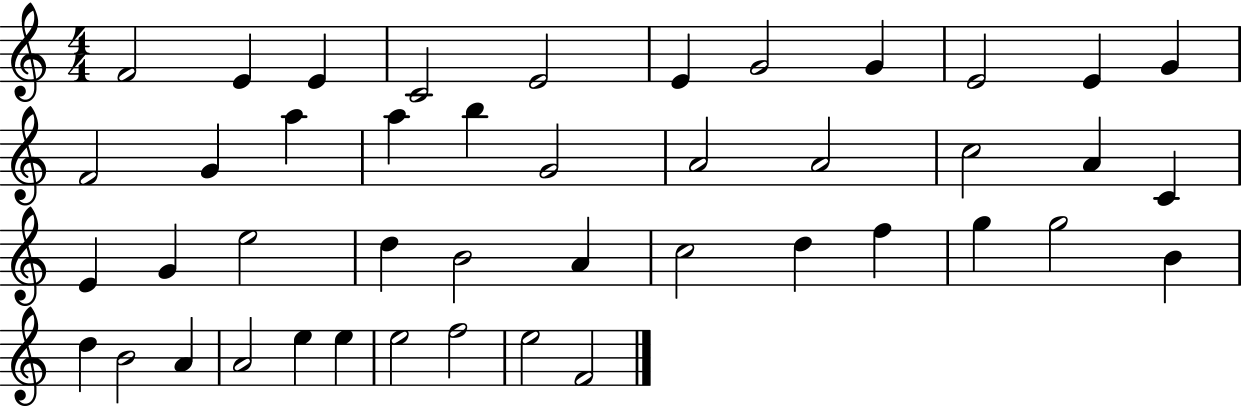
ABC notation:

X:1
T:
M:4/4
L:1/8
K:C
F4 E2 E2 | C4 E4 | E2 G4 G2 | E4 E2 G2 |
F4 G2 a2 | a2 b2 G4 | A4 A4 | c4 A2 C2 |
E2 G2 e4 | d2 B4 A2 | c4 d2 f2 | g2 g4 B2 |
d2 B4 A2 | A4 e2 e2 | e4 f4 | e4 F4 |]